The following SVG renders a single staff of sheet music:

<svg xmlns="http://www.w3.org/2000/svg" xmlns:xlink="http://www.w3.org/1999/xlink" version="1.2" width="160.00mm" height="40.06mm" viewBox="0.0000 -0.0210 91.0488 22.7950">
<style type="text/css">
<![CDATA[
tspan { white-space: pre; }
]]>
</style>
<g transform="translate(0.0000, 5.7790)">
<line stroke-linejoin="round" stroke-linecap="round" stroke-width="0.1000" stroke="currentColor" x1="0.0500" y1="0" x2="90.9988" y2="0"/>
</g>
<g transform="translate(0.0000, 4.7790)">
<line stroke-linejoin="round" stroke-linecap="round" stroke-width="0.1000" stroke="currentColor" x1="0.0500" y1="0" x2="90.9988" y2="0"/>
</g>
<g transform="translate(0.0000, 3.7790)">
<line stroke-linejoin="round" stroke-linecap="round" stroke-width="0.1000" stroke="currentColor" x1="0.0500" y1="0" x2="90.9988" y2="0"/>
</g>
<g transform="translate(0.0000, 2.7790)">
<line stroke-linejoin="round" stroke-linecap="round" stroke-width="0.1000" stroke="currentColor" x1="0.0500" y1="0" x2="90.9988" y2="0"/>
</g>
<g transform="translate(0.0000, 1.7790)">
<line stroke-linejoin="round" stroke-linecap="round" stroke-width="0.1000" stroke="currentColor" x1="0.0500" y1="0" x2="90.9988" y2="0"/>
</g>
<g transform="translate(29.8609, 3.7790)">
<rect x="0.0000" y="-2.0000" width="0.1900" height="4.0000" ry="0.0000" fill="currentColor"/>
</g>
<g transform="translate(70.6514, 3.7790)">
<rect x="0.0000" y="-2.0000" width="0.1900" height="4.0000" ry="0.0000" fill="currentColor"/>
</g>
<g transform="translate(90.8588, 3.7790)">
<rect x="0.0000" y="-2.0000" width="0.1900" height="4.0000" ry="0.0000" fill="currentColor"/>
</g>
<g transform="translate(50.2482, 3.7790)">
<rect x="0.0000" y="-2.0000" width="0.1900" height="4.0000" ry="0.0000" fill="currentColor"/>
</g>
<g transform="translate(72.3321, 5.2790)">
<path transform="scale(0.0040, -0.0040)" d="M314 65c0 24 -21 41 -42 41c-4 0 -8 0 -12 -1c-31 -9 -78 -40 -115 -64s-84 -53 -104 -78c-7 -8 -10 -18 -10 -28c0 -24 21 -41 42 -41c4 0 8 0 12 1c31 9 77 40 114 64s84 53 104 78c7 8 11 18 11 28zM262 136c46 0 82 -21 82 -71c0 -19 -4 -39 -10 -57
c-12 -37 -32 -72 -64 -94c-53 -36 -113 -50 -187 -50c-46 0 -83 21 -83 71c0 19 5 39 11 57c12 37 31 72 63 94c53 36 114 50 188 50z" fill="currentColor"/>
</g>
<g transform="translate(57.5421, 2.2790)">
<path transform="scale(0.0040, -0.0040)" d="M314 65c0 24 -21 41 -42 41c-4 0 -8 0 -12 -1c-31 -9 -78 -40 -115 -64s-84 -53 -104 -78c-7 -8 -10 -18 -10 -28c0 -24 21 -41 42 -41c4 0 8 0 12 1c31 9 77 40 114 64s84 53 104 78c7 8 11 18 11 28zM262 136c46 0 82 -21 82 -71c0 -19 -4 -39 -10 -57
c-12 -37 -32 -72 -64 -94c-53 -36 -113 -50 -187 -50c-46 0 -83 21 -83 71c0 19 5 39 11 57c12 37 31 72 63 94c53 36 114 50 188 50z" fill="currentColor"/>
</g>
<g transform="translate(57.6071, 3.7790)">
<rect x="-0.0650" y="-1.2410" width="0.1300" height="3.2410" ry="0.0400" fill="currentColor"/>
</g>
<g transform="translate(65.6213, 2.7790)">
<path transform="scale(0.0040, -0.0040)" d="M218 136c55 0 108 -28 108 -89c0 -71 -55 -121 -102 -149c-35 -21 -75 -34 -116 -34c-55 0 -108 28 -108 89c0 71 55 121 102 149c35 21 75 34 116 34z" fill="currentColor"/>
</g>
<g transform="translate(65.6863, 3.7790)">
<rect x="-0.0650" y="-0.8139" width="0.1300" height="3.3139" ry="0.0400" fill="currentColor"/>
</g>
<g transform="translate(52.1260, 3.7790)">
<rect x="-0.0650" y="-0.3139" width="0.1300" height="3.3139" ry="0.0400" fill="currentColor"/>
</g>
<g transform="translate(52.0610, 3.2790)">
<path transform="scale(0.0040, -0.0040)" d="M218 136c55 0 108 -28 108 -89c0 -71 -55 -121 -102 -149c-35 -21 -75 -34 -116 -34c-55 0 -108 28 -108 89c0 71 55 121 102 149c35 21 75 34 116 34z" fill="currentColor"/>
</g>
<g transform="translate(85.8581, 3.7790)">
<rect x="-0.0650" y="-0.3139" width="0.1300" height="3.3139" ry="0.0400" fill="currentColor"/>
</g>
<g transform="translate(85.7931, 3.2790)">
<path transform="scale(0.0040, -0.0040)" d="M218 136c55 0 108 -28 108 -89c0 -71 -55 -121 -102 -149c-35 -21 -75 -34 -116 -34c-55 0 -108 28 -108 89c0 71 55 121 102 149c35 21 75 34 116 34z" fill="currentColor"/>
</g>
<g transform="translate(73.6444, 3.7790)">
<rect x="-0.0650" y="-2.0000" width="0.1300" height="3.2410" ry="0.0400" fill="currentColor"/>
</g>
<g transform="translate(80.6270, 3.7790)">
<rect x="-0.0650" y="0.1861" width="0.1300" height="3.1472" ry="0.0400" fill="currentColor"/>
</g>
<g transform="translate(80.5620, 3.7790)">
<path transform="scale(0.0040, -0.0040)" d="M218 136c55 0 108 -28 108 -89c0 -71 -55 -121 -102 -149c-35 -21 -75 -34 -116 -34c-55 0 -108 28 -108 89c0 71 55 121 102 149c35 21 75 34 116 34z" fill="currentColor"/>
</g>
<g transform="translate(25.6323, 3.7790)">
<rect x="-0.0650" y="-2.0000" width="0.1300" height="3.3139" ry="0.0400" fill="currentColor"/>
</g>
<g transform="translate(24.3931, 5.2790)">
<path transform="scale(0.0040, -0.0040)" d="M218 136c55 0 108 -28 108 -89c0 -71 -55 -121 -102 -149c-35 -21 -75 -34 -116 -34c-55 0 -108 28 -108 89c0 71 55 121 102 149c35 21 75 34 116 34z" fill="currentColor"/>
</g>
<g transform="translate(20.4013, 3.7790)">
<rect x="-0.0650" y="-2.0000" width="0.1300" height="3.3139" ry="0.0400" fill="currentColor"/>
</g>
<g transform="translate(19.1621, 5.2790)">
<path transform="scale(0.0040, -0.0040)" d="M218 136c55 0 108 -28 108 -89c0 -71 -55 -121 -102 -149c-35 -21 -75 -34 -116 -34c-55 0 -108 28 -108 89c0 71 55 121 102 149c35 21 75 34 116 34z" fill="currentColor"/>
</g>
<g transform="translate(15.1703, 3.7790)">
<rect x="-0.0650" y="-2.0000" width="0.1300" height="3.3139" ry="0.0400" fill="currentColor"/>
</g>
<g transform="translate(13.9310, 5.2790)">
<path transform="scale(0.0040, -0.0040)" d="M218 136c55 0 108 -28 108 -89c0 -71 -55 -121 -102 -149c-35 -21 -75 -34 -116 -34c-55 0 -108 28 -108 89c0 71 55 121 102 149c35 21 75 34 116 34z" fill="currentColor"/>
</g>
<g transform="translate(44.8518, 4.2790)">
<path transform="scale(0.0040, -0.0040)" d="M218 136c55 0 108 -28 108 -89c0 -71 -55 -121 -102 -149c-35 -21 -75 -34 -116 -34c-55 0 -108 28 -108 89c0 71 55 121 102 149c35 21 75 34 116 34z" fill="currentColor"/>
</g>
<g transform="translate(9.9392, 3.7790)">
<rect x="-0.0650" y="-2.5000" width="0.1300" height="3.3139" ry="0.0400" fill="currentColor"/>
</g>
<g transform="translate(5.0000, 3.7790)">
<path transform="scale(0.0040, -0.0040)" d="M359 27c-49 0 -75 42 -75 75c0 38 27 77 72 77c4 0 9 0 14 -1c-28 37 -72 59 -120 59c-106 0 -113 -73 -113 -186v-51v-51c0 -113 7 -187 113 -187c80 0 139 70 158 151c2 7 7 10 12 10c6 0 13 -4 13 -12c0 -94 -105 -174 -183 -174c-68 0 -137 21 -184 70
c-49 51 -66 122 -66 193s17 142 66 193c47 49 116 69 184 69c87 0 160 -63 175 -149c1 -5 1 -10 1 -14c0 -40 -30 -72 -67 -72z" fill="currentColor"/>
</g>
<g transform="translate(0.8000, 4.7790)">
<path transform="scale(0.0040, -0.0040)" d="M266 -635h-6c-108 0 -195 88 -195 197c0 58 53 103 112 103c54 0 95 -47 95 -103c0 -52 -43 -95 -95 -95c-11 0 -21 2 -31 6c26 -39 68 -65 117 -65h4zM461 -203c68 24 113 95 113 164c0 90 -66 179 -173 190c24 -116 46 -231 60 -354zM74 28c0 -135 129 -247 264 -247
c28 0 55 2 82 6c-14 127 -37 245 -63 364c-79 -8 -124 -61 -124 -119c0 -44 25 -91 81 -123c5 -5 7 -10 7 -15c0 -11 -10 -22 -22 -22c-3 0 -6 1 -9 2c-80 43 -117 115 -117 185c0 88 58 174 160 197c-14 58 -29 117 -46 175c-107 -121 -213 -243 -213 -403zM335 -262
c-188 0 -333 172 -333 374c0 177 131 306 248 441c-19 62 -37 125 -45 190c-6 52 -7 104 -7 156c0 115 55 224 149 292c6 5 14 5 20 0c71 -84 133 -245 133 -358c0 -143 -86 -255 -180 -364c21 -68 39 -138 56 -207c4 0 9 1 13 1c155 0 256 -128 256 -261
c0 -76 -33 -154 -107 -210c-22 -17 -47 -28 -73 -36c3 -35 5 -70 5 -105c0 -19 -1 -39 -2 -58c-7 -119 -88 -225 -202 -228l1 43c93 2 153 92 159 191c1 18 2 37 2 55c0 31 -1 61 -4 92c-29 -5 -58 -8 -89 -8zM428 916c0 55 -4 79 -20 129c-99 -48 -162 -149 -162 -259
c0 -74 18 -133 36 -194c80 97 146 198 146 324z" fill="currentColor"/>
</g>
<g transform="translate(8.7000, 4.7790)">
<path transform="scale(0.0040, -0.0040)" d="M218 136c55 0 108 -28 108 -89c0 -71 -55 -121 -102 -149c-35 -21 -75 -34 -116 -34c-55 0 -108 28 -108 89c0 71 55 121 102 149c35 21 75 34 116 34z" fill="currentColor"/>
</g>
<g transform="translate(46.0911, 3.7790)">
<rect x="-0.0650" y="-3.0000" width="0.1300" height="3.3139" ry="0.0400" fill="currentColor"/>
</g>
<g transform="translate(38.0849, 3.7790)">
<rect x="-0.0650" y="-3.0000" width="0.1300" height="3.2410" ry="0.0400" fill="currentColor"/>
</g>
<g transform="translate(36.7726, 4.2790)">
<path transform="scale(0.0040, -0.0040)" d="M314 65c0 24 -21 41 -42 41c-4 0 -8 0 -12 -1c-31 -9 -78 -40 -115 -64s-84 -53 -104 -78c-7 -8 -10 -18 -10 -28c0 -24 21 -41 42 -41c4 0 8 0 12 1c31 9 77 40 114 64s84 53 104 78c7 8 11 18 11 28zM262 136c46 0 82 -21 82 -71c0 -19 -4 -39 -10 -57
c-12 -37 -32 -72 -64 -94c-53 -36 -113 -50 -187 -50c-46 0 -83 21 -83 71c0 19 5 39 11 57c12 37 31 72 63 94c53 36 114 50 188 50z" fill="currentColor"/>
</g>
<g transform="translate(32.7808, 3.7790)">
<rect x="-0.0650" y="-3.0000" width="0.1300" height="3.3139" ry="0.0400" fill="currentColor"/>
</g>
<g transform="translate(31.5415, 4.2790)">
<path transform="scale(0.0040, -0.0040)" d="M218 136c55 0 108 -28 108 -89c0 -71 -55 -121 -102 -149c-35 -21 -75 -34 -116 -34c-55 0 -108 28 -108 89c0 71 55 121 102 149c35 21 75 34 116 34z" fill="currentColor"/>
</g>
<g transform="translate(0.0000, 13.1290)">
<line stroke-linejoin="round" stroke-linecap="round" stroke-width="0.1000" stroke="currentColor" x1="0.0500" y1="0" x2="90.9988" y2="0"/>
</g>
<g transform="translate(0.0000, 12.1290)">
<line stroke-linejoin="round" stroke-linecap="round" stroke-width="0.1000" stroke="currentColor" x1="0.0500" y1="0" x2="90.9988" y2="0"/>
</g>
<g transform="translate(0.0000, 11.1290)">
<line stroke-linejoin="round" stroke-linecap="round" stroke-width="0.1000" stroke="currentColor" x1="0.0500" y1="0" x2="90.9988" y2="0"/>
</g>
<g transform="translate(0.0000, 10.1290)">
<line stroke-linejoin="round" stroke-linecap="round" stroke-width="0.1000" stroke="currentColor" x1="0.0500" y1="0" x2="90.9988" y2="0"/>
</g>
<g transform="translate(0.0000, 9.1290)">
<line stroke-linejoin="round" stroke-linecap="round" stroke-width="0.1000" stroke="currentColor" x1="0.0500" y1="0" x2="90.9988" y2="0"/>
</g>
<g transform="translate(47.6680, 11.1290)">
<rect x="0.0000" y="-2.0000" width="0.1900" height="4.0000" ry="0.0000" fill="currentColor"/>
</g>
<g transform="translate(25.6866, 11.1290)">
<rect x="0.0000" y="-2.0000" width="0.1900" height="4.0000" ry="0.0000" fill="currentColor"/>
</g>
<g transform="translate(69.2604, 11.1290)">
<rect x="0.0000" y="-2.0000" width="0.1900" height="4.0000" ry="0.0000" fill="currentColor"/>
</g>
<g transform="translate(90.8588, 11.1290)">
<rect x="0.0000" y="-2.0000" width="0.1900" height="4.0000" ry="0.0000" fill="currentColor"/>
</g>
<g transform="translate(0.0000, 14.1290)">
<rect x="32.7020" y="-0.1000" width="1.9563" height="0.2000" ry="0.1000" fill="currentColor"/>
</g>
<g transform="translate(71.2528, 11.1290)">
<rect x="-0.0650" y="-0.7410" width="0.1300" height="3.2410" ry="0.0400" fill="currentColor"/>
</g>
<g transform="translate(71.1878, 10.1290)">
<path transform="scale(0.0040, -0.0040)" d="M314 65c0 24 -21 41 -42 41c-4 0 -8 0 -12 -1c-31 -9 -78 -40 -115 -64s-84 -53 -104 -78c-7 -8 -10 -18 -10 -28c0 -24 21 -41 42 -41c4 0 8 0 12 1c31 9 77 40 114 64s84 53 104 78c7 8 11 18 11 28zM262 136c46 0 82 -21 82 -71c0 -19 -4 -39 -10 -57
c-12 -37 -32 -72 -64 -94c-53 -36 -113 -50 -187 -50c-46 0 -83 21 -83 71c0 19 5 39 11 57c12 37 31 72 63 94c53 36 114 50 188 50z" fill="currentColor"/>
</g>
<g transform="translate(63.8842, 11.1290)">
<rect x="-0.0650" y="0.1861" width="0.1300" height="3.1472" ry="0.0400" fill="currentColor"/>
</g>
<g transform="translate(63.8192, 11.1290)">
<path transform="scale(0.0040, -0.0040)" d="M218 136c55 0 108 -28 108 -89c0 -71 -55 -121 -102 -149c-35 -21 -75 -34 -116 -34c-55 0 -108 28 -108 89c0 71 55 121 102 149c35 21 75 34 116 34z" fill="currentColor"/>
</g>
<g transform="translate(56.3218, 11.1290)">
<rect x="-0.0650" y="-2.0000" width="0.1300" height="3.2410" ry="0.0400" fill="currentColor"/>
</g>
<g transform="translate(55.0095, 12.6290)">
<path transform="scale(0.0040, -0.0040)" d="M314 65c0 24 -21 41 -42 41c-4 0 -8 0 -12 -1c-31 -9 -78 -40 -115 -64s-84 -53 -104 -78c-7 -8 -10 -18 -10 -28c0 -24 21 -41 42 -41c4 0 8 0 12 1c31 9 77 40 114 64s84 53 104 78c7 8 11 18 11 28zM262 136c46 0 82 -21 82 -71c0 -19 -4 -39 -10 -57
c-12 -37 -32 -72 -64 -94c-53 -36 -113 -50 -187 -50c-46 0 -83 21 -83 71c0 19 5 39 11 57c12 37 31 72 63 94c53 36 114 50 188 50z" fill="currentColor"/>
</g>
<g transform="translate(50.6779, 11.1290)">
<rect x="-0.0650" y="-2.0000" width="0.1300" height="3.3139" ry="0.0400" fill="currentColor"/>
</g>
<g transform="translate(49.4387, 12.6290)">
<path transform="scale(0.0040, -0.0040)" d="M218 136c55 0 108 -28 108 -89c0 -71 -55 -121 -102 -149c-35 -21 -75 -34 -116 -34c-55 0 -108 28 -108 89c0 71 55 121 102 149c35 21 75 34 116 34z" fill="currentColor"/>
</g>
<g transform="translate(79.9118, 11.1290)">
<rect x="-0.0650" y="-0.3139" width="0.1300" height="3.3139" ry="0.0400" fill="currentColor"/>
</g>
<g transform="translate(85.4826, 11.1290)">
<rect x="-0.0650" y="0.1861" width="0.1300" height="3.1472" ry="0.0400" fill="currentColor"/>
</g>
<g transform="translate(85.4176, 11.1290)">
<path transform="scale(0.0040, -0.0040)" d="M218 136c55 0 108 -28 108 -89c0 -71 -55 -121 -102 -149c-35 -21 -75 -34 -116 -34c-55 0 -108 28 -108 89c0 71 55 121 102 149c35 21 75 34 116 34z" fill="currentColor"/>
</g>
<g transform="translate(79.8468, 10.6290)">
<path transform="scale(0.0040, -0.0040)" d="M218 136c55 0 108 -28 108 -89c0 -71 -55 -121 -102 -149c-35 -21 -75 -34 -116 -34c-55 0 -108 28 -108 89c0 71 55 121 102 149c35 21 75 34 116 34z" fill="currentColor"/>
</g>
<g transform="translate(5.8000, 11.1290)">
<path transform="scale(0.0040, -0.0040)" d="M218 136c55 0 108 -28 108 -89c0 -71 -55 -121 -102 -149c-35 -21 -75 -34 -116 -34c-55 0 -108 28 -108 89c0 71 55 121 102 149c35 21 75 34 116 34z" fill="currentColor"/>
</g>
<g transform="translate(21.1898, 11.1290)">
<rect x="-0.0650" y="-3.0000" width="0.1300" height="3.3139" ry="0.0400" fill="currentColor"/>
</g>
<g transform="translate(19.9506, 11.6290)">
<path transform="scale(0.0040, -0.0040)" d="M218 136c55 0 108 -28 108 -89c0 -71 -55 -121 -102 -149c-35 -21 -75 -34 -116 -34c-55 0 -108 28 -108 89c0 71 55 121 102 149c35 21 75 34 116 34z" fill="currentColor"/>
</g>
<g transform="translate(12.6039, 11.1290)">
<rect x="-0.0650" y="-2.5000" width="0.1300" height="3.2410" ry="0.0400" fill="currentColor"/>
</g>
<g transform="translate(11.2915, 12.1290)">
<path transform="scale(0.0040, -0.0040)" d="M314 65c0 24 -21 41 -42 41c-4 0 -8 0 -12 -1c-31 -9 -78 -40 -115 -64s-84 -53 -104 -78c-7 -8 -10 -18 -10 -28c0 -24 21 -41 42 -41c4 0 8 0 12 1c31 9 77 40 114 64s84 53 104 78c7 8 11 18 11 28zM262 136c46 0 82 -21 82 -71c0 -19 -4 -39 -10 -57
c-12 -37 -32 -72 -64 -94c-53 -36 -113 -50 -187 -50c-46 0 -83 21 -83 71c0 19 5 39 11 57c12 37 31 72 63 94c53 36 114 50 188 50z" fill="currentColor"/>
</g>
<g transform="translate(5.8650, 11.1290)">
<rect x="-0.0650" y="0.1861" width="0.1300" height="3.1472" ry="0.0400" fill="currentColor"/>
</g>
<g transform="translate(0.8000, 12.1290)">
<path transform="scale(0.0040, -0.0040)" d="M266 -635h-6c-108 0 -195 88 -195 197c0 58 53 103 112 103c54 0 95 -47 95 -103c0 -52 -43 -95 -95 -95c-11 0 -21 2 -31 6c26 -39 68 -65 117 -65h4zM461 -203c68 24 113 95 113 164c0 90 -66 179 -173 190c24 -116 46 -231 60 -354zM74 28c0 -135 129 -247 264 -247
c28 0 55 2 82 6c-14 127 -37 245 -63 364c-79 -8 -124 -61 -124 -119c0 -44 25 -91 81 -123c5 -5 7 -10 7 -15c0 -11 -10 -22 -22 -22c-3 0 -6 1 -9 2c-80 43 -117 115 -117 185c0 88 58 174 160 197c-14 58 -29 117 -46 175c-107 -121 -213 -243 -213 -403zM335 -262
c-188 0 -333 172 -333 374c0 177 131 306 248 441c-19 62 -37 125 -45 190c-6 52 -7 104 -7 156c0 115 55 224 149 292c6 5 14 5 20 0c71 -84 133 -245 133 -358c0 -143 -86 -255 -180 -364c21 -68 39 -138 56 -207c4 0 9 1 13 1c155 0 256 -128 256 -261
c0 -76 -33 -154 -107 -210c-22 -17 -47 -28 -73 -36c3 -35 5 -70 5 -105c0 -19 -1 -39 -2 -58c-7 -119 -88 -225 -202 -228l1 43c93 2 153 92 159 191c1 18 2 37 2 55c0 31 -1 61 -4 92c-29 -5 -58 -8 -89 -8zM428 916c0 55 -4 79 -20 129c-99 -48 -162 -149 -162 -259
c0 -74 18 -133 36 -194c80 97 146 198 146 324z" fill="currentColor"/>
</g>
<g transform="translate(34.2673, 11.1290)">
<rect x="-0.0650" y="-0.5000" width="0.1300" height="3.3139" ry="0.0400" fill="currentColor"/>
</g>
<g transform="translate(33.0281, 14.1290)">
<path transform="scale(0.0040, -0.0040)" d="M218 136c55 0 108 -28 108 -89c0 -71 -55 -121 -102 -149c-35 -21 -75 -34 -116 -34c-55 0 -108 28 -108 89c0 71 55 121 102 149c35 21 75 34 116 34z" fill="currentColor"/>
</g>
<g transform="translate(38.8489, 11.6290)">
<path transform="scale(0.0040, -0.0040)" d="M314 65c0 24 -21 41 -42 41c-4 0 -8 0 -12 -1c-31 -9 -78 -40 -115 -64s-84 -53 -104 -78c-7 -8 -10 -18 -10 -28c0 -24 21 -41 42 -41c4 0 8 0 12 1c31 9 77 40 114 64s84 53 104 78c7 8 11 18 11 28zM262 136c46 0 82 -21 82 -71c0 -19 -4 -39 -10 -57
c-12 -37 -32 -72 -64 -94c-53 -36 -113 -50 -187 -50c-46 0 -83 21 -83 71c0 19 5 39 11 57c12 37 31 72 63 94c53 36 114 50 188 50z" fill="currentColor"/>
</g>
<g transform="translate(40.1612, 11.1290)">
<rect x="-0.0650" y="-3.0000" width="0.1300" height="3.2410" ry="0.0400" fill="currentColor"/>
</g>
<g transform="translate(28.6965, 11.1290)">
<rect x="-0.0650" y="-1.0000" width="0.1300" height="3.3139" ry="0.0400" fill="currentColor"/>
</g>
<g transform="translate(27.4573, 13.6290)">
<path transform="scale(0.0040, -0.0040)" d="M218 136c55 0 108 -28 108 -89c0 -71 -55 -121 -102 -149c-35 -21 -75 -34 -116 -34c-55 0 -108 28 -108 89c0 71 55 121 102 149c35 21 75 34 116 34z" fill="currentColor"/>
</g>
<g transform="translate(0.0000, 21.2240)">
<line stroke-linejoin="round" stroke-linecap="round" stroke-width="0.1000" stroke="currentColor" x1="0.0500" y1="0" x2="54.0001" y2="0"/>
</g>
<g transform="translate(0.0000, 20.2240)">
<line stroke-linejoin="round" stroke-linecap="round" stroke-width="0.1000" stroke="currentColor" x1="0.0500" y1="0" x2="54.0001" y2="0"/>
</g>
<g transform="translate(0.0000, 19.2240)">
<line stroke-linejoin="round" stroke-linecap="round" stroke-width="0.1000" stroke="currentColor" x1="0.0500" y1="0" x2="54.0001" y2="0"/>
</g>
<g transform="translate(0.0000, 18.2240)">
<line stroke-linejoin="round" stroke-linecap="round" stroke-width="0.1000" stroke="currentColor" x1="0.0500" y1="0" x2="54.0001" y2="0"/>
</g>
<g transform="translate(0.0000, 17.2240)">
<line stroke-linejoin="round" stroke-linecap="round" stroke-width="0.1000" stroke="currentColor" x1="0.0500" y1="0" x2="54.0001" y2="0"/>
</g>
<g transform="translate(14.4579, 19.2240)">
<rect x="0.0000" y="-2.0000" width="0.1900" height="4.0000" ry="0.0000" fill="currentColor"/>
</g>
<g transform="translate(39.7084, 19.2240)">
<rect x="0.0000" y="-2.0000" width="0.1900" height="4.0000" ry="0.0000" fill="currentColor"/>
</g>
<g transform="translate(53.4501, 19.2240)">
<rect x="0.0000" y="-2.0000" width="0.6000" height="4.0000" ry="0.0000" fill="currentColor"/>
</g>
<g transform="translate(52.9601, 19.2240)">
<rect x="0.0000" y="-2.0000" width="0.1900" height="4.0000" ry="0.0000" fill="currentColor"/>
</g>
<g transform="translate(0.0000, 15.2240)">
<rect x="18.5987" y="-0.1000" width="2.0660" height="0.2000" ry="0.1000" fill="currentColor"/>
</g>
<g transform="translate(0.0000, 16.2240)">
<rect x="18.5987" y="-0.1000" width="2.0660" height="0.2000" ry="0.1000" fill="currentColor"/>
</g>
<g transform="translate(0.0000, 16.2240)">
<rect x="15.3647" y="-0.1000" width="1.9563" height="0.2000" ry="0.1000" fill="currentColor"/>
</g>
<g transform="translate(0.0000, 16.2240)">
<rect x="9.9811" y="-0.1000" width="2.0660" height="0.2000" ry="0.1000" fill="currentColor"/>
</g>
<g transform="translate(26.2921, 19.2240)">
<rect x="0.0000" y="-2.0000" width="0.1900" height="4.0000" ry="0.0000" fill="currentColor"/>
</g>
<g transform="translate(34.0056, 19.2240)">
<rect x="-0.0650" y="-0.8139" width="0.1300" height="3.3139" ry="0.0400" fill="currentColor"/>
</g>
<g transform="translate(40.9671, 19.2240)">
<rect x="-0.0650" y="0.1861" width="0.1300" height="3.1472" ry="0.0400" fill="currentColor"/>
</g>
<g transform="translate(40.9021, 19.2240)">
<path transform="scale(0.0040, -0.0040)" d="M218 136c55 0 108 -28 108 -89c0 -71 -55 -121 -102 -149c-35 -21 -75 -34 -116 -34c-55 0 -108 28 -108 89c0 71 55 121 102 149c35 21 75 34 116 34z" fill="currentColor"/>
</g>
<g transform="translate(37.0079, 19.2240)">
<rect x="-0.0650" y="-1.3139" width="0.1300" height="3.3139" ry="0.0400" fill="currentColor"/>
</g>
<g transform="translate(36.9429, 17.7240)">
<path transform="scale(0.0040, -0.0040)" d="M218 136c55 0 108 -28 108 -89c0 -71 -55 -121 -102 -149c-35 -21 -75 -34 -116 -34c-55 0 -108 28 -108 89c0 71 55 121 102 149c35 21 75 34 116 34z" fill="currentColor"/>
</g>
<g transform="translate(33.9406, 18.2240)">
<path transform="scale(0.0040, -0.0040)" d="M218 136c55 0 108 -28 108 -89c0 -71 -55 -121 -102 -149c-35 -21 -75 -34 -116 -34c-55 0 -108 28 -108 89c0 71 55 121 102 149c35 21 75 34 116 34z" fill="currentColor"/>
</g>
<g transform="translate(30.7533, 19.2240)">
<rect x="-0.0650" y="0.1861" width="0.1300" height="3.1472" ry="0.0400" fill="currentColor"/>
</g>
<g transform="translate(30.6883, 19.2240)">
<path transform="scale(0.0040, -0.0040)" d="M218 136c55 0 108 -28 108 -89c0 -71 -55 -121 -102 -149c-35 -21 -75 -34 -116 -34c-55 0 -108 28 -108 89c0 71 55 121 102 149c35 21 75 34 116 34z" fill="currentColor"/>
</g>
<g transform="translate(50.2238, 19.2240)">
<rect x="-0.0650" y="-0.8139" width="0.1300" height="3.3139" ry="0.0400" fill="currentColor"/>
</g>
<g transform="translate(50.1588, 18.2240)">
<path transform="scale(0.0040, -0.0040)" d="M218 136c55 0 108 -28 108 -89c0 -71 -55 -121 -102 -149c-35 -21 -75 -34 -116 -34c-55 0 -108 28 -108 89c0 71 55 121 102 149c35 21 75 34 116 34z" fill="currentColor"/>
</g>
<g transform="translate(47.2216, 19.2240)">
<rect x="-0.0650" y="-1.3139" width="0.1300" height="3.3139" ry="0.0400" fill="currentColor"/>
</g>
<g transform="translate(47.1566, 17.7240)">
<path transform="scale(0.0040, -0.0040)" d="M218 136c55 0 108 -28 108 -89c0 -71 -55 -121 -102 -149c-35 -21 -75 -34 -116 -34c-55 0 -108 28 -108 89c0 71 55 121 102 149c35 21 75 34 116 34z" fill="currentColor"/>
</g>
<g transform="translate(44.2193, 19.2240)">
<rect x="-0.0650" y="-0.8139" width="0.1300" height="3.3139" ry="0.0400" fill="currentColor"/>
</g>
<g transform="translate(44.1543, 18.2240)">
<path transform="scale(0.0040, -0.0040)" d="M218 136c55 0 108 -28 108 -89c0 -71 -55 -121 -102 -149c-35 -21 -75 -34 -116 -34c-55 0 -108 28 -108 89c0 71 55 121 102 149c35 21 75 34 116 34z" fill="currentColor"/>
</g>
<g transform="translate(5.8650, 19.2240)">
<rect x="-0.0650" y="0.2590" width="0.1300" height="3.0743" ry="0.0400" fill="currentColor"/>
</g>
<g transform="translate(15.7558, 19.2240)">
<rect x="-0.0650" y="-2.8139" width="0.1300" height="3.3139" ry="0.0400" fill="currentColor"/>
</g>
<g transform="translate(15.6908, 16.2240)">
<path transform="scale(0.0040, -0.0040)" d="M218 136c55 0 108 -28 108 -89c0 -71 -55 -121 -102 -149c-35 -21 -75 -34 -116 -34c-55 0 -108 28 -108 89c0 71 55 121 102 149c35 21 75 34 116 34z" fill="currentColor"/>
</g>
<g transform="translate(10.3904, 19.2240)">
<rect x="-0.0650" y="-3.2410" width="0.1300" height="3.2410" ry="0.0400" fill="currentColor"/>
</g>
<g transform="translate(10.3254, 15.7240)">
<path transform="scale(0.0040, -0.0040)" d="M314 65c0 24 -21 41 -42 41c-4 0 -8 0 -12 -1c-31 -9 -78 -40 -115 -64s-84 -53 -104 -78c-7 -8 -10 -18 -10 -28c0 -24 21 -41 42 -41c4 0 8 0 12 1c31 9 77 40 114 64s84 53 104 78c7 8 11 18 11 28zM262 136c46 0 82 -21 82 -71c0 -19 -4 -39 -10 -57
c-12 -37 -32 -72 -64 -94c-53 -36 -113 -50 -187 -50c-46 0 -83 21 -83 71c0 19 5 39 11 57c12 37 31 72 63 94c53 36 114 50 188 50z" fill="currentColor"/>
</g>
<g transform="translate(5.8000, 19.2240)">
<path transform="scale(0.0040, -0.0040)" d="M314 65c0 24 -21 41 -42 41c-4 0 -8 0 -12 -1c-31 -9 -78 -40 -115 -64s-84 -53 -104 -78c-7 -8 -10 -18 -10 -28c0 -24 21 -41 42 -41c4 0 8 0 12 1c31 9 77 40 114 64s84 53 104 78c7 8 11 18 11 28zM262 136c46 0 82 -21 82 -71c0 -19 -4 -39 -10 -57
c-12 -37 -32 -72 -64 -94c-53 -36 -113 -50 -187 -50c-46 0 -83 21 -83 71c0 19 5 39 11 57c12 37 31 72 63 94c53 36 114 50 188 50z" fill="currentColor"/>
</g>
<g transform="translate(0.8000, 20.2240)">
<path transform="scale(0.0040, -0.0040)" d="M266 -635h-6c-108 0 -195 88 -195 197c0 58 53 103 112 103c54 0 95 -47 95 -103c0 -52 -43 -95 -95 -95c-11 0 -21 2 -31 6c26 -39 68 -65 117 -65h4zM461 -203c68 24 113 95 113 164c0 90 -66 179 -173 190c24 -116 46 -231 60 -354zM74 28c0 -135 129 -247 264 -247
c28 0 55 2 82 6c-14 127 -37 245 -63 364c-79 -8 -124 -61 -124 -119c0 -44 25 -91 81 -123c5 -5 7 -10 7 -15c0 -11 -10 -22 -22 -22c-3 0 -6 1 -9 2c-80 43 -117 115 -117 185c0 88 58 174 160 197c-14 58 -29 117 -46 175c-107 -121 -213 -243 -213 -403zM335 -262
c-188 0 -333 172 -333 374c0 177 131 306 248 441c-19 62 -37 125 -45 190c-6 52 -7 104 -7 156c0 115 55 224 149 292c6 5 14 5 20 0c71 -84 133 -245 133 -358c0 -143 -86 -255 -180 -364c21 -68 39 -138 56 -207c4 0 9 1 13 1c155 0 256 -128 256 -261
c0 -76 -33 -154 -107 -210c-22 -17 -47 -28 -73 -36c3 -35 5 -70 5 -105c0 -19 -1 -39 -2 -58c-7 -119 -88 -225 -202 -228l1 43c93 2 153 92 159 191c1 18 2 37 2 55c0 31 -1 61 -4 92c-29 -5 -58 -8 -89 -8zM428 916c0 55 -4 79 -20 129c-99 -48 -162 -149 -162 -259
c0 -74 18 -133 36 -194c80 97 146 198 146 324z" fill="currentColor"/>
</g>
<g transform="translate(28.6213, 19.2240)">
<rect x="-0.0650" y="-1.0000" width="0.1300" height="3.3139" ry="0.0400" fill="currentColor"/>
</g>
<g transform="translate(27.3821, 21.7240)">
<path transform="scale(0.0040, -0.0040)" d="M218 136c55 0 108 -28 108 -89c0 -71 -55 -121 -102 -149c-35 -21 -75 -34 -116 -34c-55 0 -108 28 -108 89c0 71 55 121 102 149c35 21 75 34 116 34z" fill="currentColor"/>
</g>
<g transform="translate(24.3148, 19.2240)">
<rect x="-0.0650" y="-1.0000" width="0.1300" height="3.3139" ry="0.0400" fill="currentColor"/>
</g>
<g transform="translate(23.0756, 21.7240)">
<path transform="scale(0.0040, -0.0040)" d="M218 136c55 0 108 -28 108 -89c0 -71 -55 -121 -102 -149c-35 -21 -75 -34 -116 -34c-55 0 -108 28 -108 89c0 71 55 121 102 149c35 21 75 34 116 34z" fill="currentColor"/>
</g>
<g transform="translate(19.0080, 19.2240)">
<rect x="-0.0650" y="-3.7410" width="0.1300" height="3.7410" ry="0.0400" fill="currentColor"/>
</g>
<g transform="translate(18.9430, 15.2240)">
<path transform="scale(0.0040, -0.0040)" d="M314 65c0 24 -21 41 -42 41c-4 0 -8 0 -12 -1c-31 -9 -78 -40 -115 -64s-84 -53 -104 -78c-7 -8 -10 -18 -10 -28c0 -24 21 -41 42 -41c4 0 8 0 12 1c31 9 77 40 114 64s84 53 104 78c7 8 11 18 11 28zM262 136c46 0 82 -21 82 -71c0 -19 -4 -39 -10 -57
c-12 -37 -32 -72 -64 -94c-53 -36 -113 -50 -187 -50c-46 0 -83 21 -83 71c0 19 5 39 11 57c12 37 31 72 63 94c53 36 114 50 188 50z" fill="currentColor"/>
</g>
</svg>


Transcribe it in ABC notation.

X:1
T:
M:C
L:1/8
K:C
G2 F2 F2 F2 | A2 A4 A2 | c2 e4 d2 | F4 B2 c2 |
B2 G4 A2 | D2 C2 A4 | F2 F4 B2 | d4 c2 B2 |
B4 b4 | a2 c'4 D2 | D2 B2 d2 e2 | B2 d2 e2 d2 |]